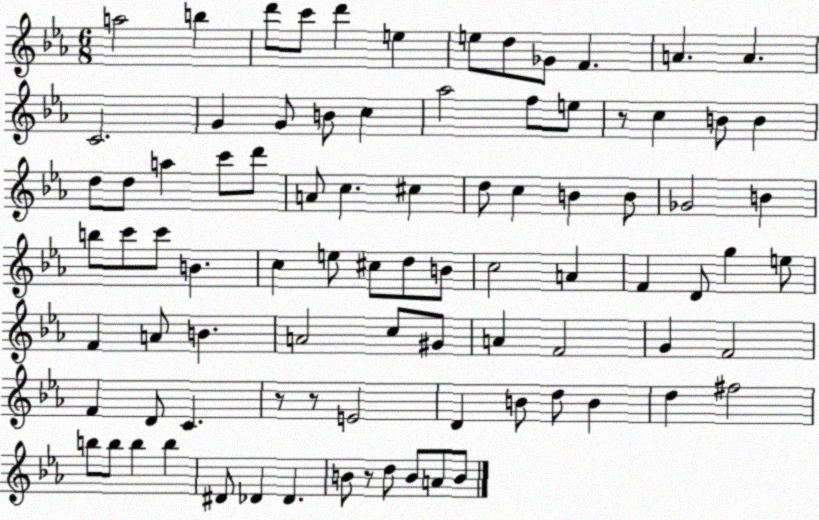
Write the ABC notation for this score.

X:1
T:
M:6/8
L:1/8
K:Eb
=a4 =b2 | d' c' d'2 =e2 | =e d _G F3 | =A3 =A3 |
C6 | G2 G =B c2 | a4 f =e | z c2 =B =B2 |
d d =a2 c' d' | =A c3 ^c2 | d c2 =B2 =B | _G4 =B2 |
=b c' c' =B3 | c2 =e ^c d =B | c4 =A2 | F2 D g2 =e |
F2 =A =B3 | =A4 c ^G | =A2 F4 | G2 F4 |
F2 D C3 | z z =E4 | D2 =B d =B2 | d2 ^f4 |
=b =b =b2 =b2 | ^D _D2 _D3 | =B z d =B =A =B |]